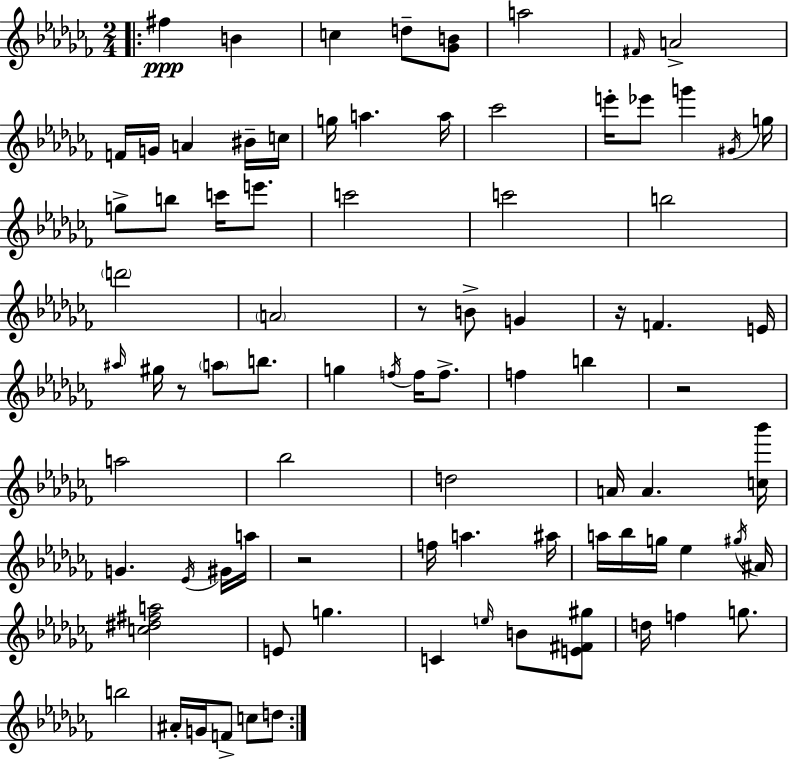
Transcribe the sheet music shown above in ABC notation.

X:1
T:
M:2/4
L:1/8
K:Abm
|: !ppp!^f2 =B2 | =c2 !tenuto!=d [G=B] | =a4 | {^F/2} !accent!=A4 |
=F/2 =G/2 =A2 !tenuto!^B/2 =c/2 | =g/2 =a3 =a/2 | c'4 | .=e'/2 _e' =g'2 {/^G/2} =g/2 |
!accent!=g =b =c'/2 =e'3/2 | =c'4 | =c'4 | =b4 |
=d'4 | =A4 | z !accent!=B =G2 | z/2 =F3 =E/2 |
{^a/2} ^g/2 z =a =b3/2 | =g2 {/=f/2} =f/2 !accent!=f3/2 | =f2 =b2 | z4 |
=a4 | b4 | =d4 | =A/2 =A3 [=cb']/2 |
=G3 {/E/2} ^G/2 =a/2 | z4 | =f/2 =a3 ^a/2 | =a/2 b/2 =g/2 e2 {/^g/2} ^A/2 |
[=c^d^f=a]4 | =E =g3 | =C2 {=e/2} =B [=E^F^g] | =d/2 =f2 =g3/2 |
=b4 | .^A/2 =G/2 !accent!=F =c =d :|